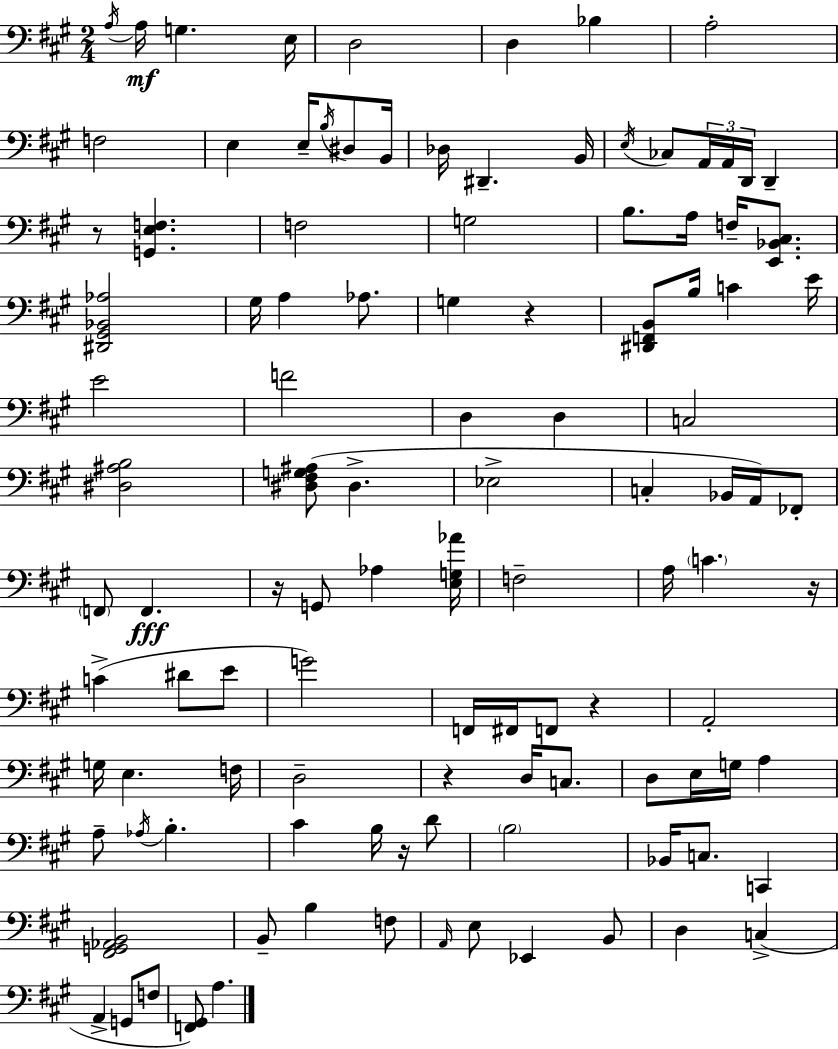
{A3/s} A3/s G3/q. E3/s D3/h D3/q Bb3/q A3/h F3/h E3/q E3/s {B3/s} D#3/e B2/s Db3/s D#2/q. B2/s {E3/s} Cb3/e 3(A2/s A2/s D2/s) D2/q R/e [G2,E3,F3]/q. F3/h G3/h B3/e. A3/s F3/s [E2,Bb2,C#3]/e. [D#2,G#2,Bb2,Ab3]/h G#3/s A3/q Ab3/e. G3/q R/q [D#2,F2,B2]/e B3/s C4/q E4/s E4/h F4/h D3/q D3/q C3/h [D#3,A#3,B3]/h [D#3,F#3,G3,A#3]/e D#3/q. Eb3/h C3/q Bb2/s A2/s Fb2/e F2/e F2/q. R/s G2/e Ab3/q [E3,G3,Ab4]/s F3/h A3/s C4/q. R/s C4/q D#4/e E4/e G4/h F2/s F#2/s F2/e R/q A2/h G3/s E3/q. F3/s D3/h R/q D3/s C3/e. D3/e E3/s G3/s A3/q A3/e {Ab3/s} B3/q. C#4/q B3/s R/s D4/e B3/h Bb2/s C3/e. C2/q [F#2,G2,Ab2,B2]/h B2/e B3/q F3/e {A2/s} E3/e Eb2/q B2/e D3/q C3/q A2/q G2/e F3/e [F2,G#2]/e A3/q.